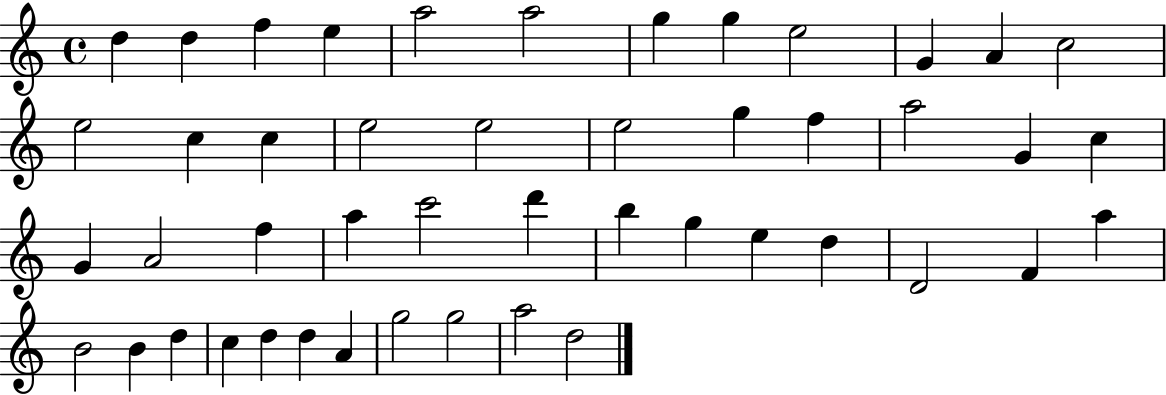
X:1
T:
M:C
L:1/8
K:C
d2 d2 f2 e2 | a4 a4 | g2 g2 e4 | G2 A2 c4 |
e4 c2 c2 | e4 e4 | e4 g2 f2 | a4 G2 c2 |
G2 A4 f2 | a2 c'4 d'2 | b2 g2 e2 d2 | D4 F2 a2 |
B4 B2 d2 | c2 d2 d2 A2 | g4 g4 | a4 d4 |]